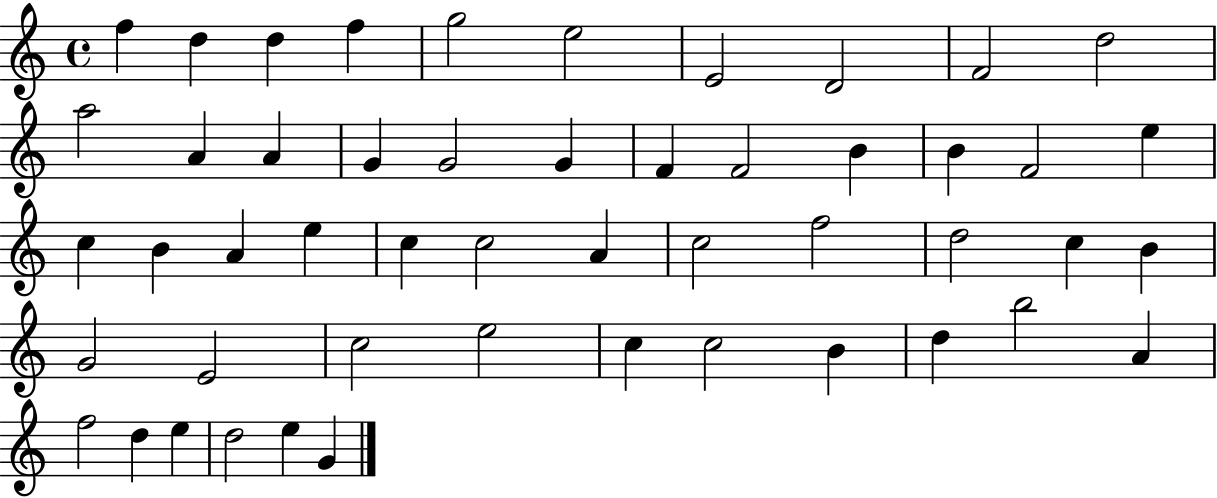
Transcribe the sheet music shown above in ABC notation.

X:1
T:
M:C
L:1/8
K:C
f2 d2 d2 f2 | g4 e4 | E4 D4 | F4 d4 |
a4 A2 A2 | G2 G4 G2 | F2 F4 B2 | B2 F4 e2 |
c2 B2 A2 e2 | c2 c4 A2 | c4 f4 | d4 c2 B2 |
G4 E4 | c4 e4 | c2 c4 B2 | d2 b4 A2 |
f4 d2 e2 | d4 e2 G2 |]